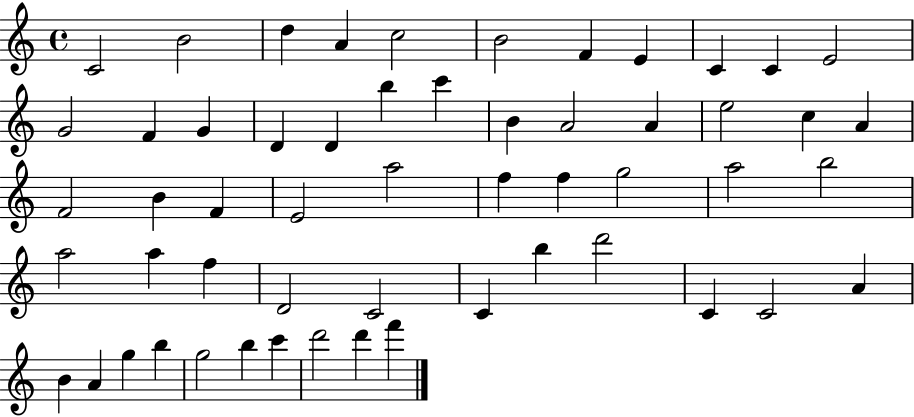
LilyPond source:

{
  \clef treble
  \time 4/4
  \defaultTimeSignature
  \key c \major
  c'2 b'2 | d''4 a'4 c''2 | b'2 f'4 e'4 | c'4 c'4 e'2 | \break g'2 f'4 g'4 | d'4 d'4 b''4 c'''4 | b'4 a'2 a'4 | e''2 c''4 a'4 | \break f'2 b'4 f'4 | e'2 a''2 | f''4 f''4 g''2 | a''2 b''2 | \break a''2 a''4 f''4 | d'2 c'2 | c'4 b''4 d'''2 | c'4 c'2 a'4 | \break b'4 a'4 g''4 b''4 | g''2 b''4 c'''4 | d'''2 d'''4 f'''4 | \bar "|."
}